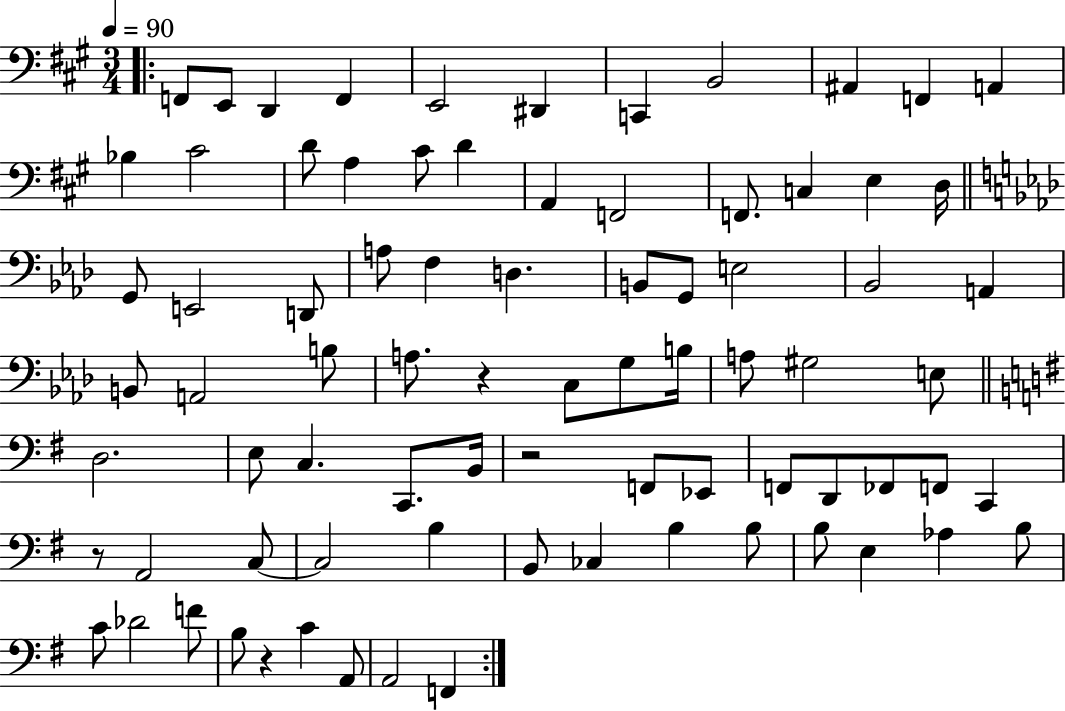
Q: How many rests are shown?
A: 4